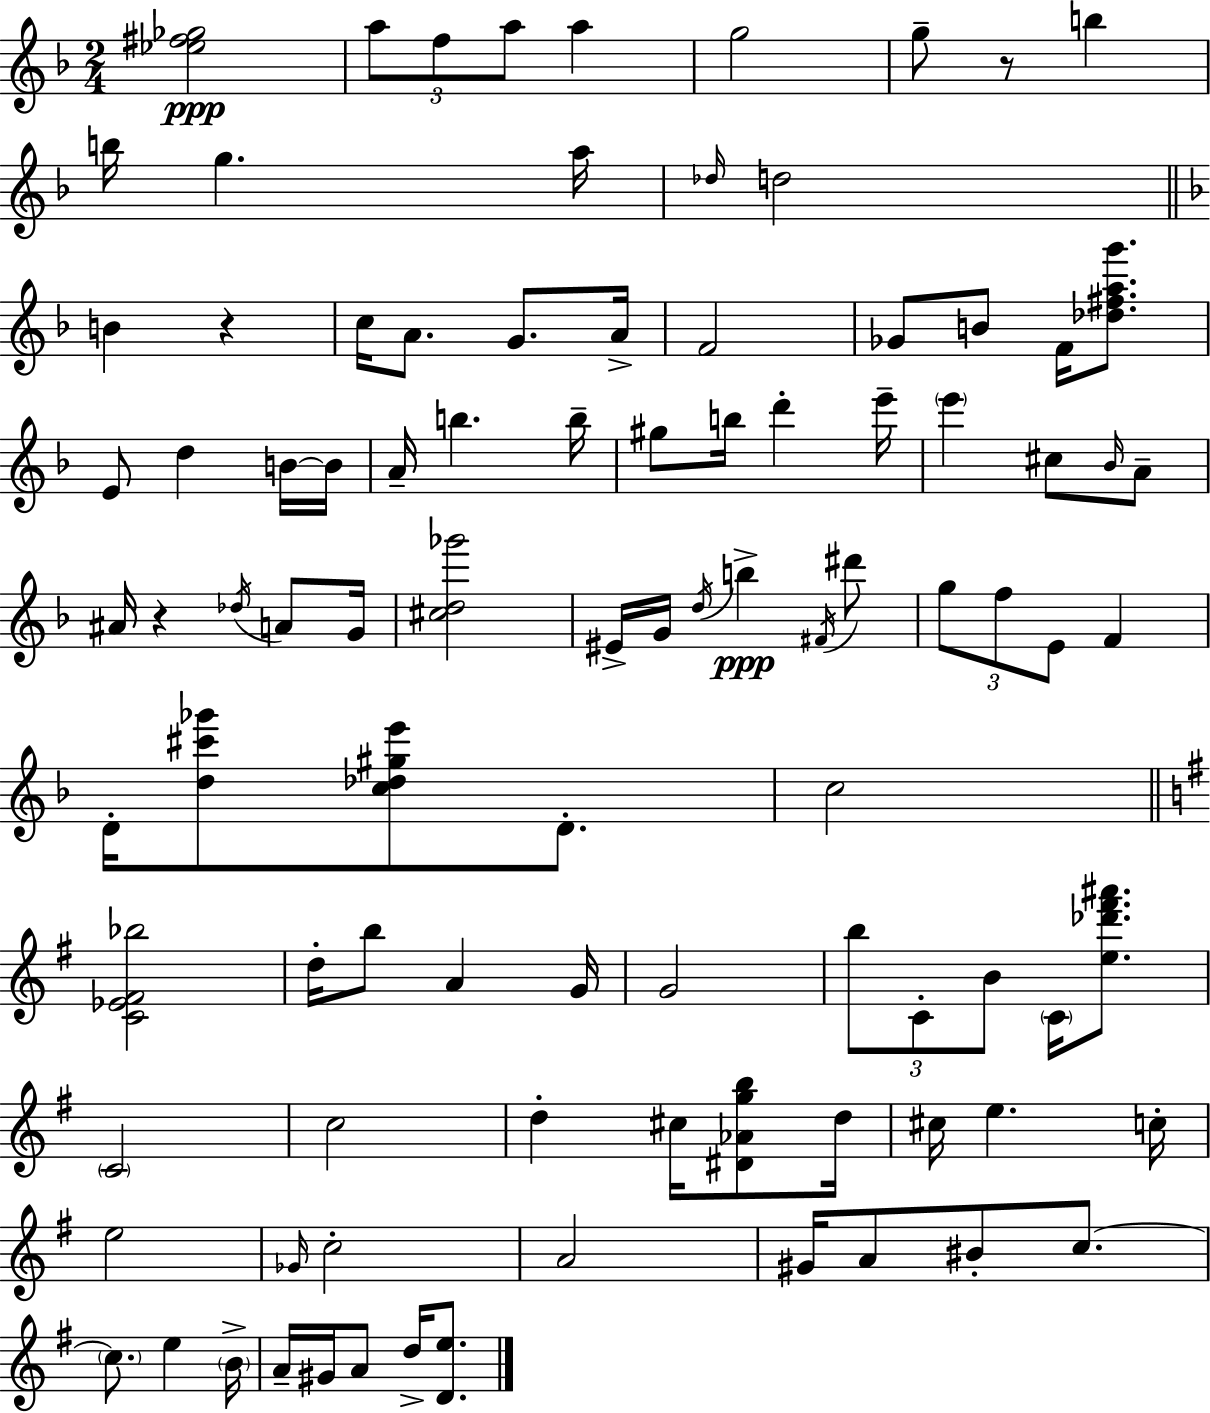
X:1
T:
M:2/4
L:1/8
K:Dm
!ppp![_e^f_g]4 | (3a f a a2 | g4 | !tenuto!g z =b2 |
=b/2 g3 a/2 | {_d/2} =d4 ||
K:Dm
=B2 z2 | c/2 A3/2 G3/2 !accent!A/2 | F4 | _G =B F/2 [_d^fa=g']3/2 |
E d2 =B/2- =B/2 | !tenuto!A/2 =b3 !tenuto!=b/2 | ^g =b/2 .d'2 !tenuto!e'/2 | e'2 ^c {B/2} !tenuto!A |
^A/2 z2 {/_d/2} =A G/2 | [^cd_g']4 | !accent!^E/2 G/2 {/d/2} !ppp!!accent!=b2 {/^F/2} ^d' | (3g f E F2 |
.D/2 [d^c'_g'] [=c_d^ge'] .=D3/2 | c4 ||
K:G
[C_EF_b]4 | .d/2 b A2 G/2 | G4 | (3b .C B C/2 [e_d'f'^a']3/2 |
C4 | c4 | .d2 ^c/2 [^D_Agb] =d/2 | ^c/2 e3 .=c/2 |
e4 | {_G/2} .c4 | A4 | ^G/2 A .^B c3/2- |
c3/2 e2 !accent!B/2 | !tenuto!A/2 ^G/2 A !accent!d/2 [De]3/2 |]